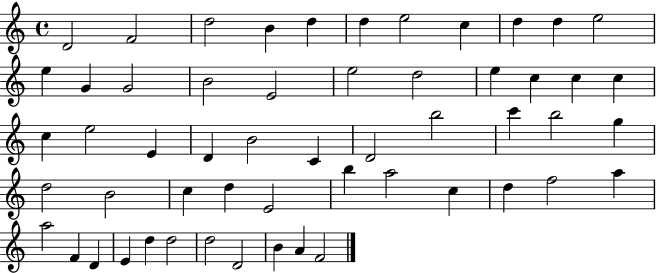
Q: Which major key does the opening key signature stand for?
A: C major